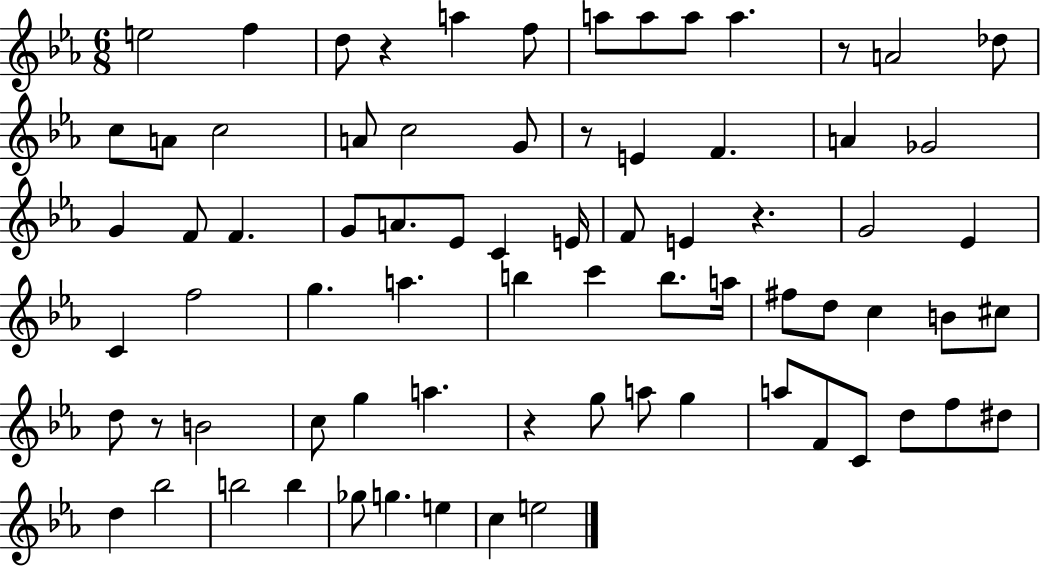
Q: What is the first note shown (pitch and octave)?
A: E5